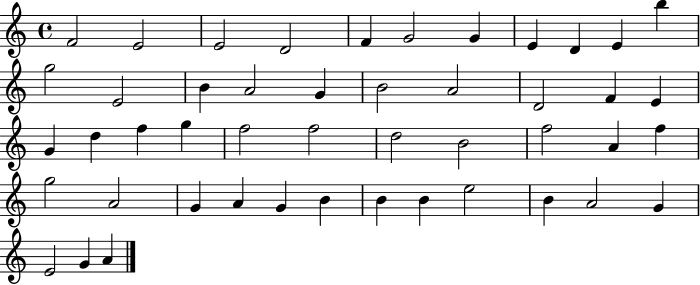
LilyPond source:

{
  \clef treble
  \time 4/4
  \defaultTimeSignature
  \key c \major
  f'2 e'2 | e'2 d'2 | f'4 g'2 g'4 | e'4 d'4 e'4 b''4 | \break g''2 e'2 | b'4 a'2 g'4 | b'2 a'2 | d'2 f'4 e'4 | \break g'4 d''4 f''4 g''4 | f''2 f''2 | d''2 b'2 | f''2 a'4 f''4 | \break g''2 a'2 | g'4 a'4 g'4 b'4 | b'4 b'4 e''2 | b'4 a'2 g'4 | \break e'2 g'4 a'4 | \bar "|."
}